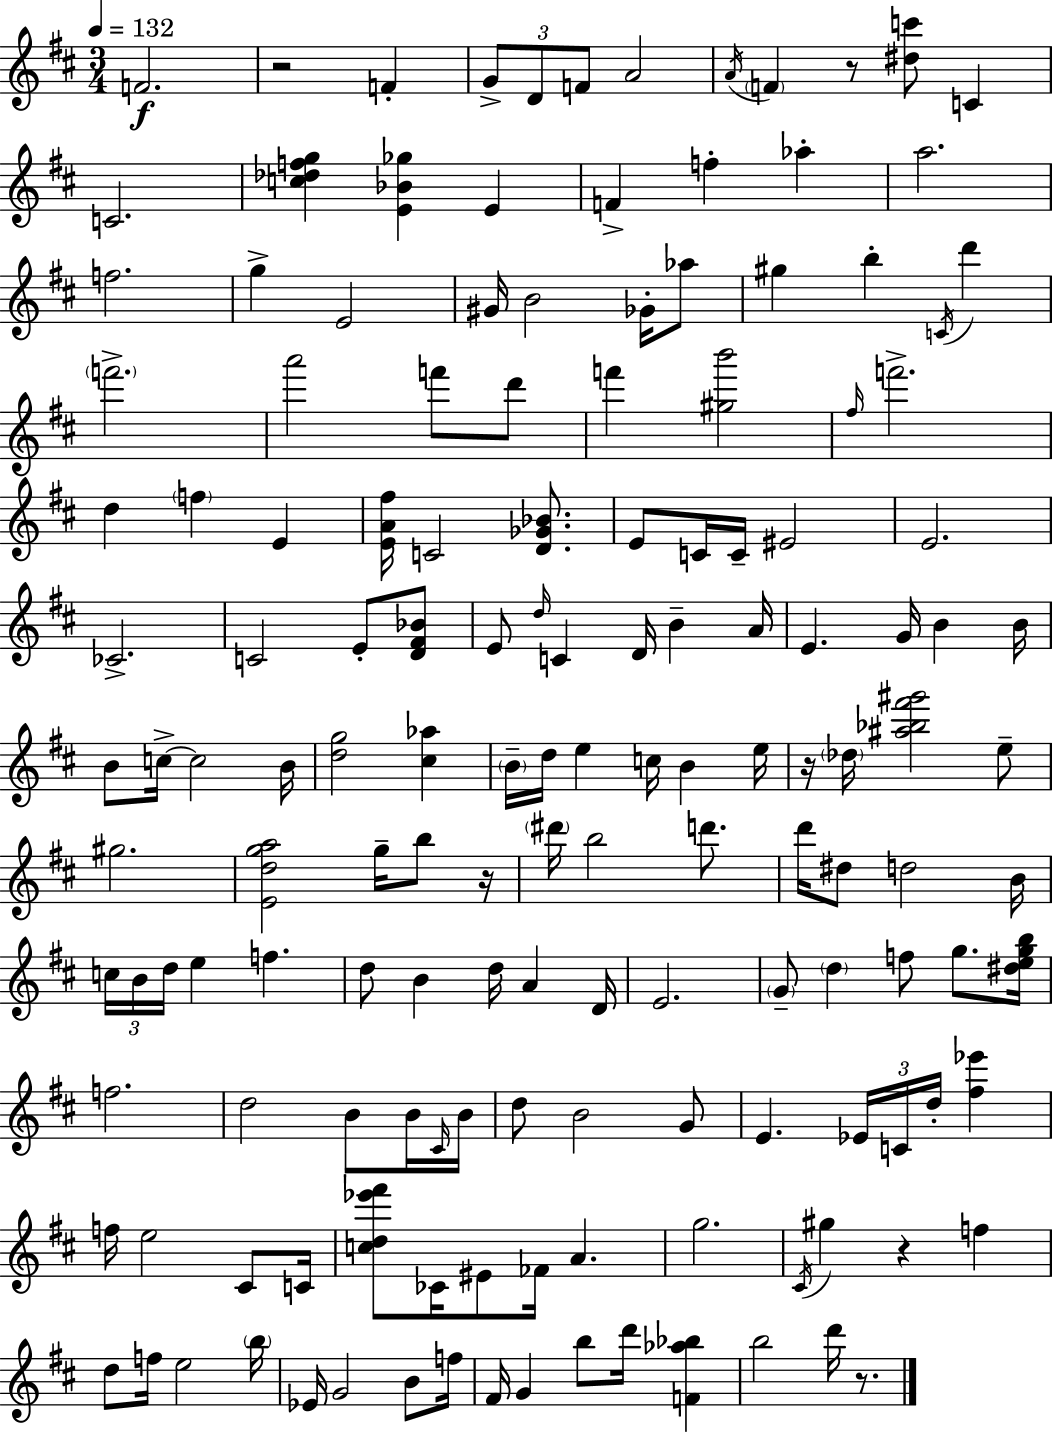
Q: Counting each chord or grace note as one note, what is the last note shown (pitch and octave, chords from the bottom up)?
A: D6